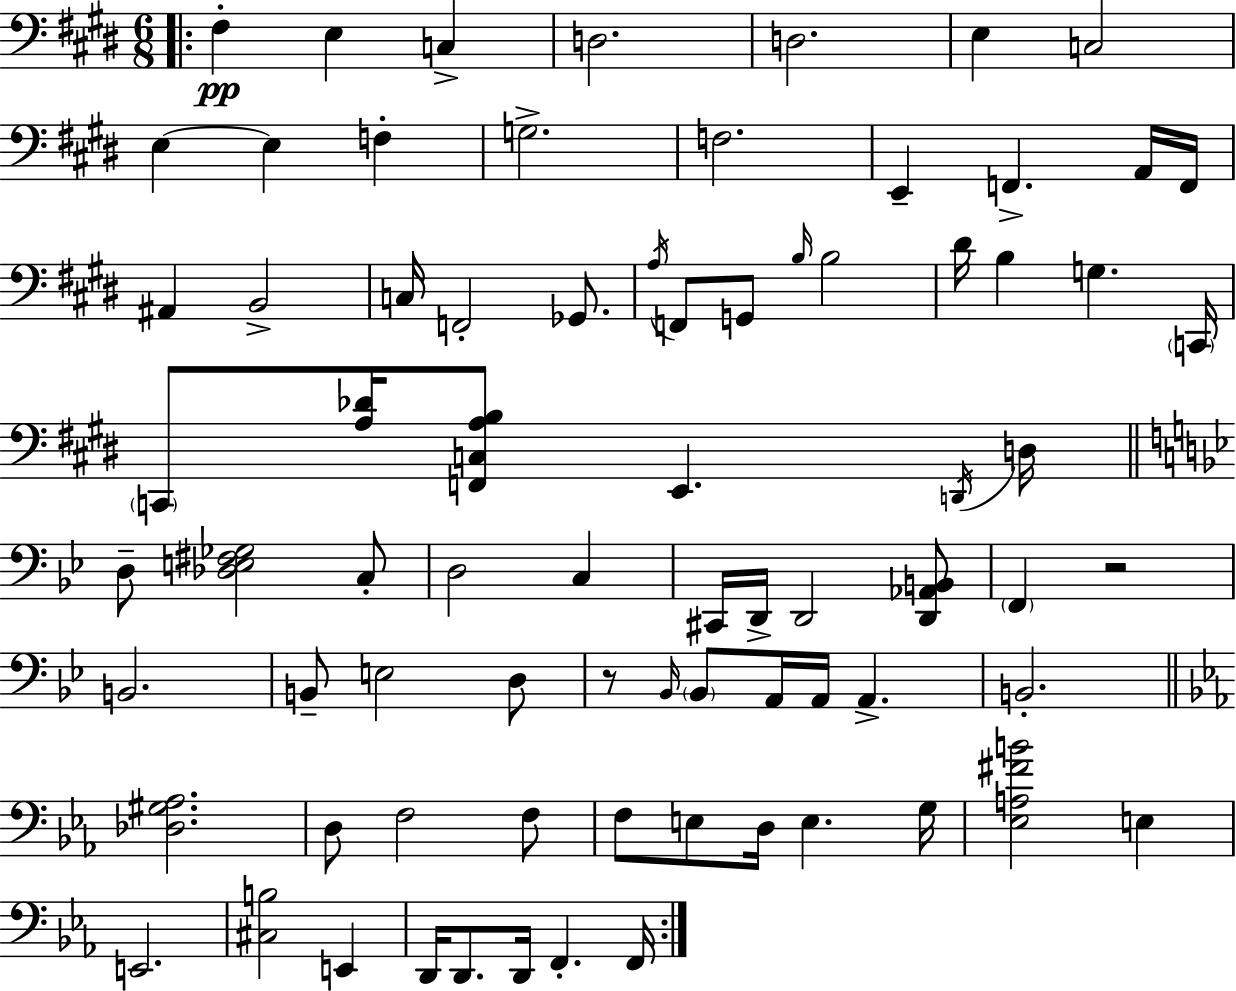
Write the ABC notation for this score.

X:1
T:
M:6/8
L:1/8
K:E clef=bass
|: !pp!.F,2 E,2 !accent!=C,2 | =D,6 | =D,6 | E,2 =C,4 |
E,2- E,2 .=F,2 | !accent!=G,6 | =F,6 | !tenuto!E,,2 !accent!=F,,3 A,,/2 =F,,/2 |
^A,,2 !accent!B,,4 | =C,/2 .=F,,4 _G,,3/2 | {/A,/2} =F,, =G,, {B,/2} B,4 | D/2 B,2 =G,3 =C,,/2 |
=C,, [A,_D]/2 [=F,,=C,A,B,] E,,3 {/=D,,/2} =D,/2 ||
K:Bb clef=bass
!tenuto!D, [_D,=E,^F,_G,]4 .C, | D,4 C,2 | ^C,,/2 !accent!D,,/2 D,,4 [D,,_A,,=B,,] | F,,2 z4 |
=B,,6 | !tenuto!=B,, =E,4 D, | z {B,,/2} B,, A,,/2 A,,/2 !accent!A,,3 | .=B,,6 ||
K:Eb clef=bass
[_D,^G,A,]6 | D, F,4 F, | F, =E, D,/2 =E,3 G,/2 | [E,=A,^F=B]4 =E,2 |
=E,,6 | [^C,=B,]4 =E,,2 | D,,/2 D,,3/2 D,,/2 .F,,3 F,,/2 :|